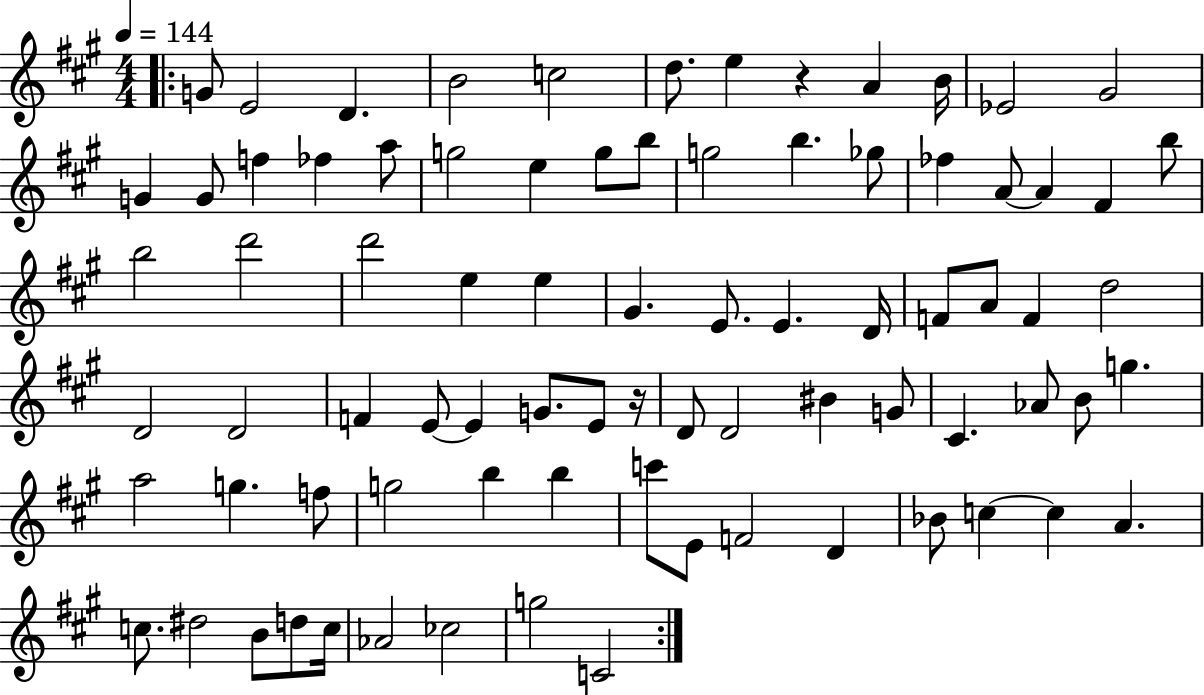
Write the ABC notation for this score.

X:1
T:
M:4/4
L:1/8
Q:1/4=144
K:A
|: =G E4 D3 | B4 =c4 | d3/2 e2 z2 A2 B/2 | _E4 G4 |
=G2 =G =f2 _f2 a | =g4 e2 =g b | =g4 b3 _g | _f2 A- A2 ^F2 b |
b4 d'4 | d'4 e2 e2 | G3 E3/2 E3 D/2 | =F A =F2 d4 |
D4 D4 | =F2 E- E2 =G3/2 E z/2 | D D4 ^B2 =G | C3 _A B =g3 |
a4 =g3 =f | =g4 b2 b2 | =c' E =F4 D2 | _B =c2- =c2 A3 |
=c3/2 ^d4 B =d =c/2 | _A4 _c4 | =g4 =C4 :|